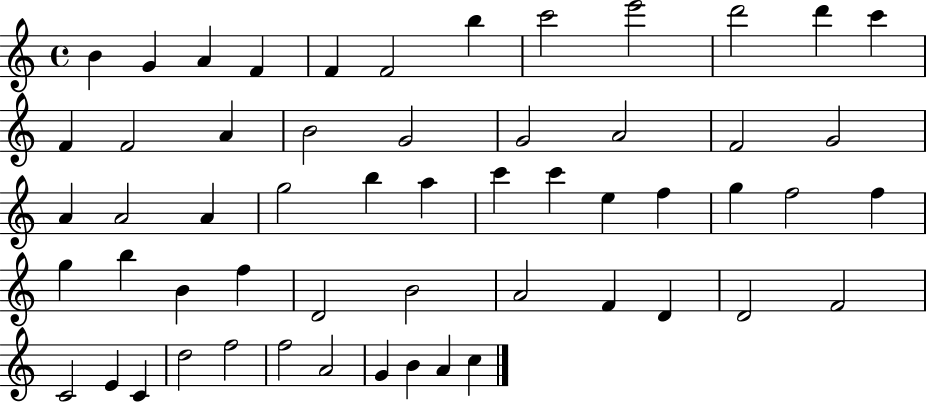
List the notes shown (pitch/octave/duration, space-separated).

B4/q G4/q A4/q F4/q F4/q F4/h B5/q C6/h E6/h D6/h D6/q C6/q F4/q F4/h A4/q B4/h G4/h G4/h A4/h F4/h G4/h A4/q A4/h A4/q G5/h B5/q A5/q C6/q C6/q E5/q F5/q G5/q F5/h F5/q G5/q B5/q B4/q F5/q D4/h B4/h A4/h F4/q D4/q D4/h F4/h C4/h E4/q C4/q D5/h F5/h F5/h A4/h G4/q B4/q A4/q C5/q